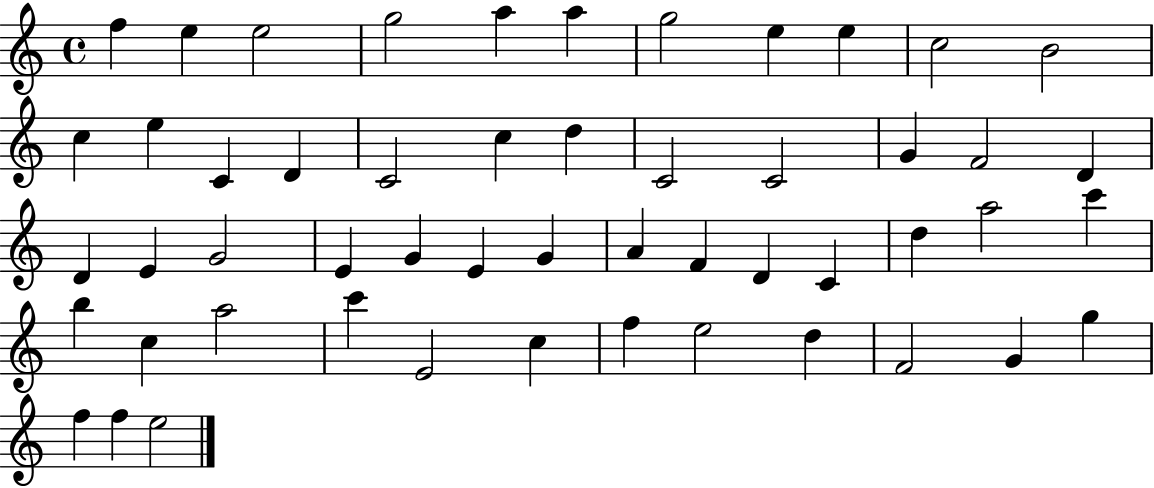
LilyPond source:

{
  \clef treble
  \time 4/4
  \defaultTimeSignature
  \key c \major
  f''4 e''4 e''2 | g''2 a''4 a''4 | g''2 e''4 e''4 | c''2 b'2 | \break c''4 e''4 c'4 d'4 | c'2 c''4 d''4 | c'2 c'2 | g'4 f'2 d'4 | \break d'4 e'4 g'2 | e'4 g'4 e'4 g'4 | a'4 f'4 d'4 c'4 | d''4 a''2 c'''4 | \break b''4 c''4 a''2 | c'''4 e'2 c''4 | f''4 e''2 d''4 | f'2 g'4 g''4 | \break f''4 f''4 e''2 | \bar "|."
}